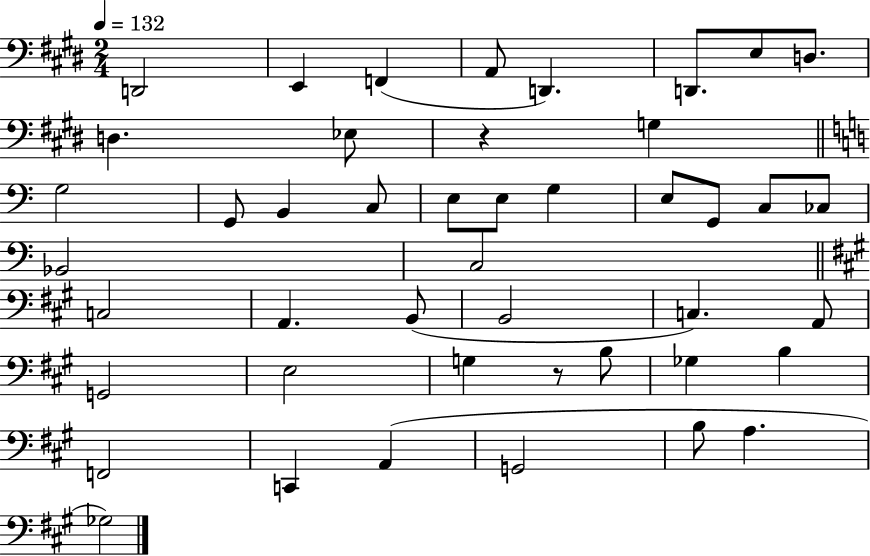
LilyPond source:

{
  \clef bass
  \numericTimeSignature
  \time 2/4
  \key e \major
  \tempo 4 = 132
  d,2 | e,4 f,4( | a,8 d,4.) | d,8. e8 d8. | \break d4. ees8 | r4 g4 | \bar "||" \break \key c \major g2 | g,8 b,4 c8 | e8 e8 g4 | e8 g,8 c8 ces8 | \break bes,2 | c2 | \bar "||" \break \key a \major c2 | a,4. b,8( | b,2 | c4.) a,8 | \break g,2 | e2 | g4 r8 b8 | ges4 b4 | \break f,2 | c,4 a,4( | g,2 | b8 a4. | \break ges2) | \bar "|."
}